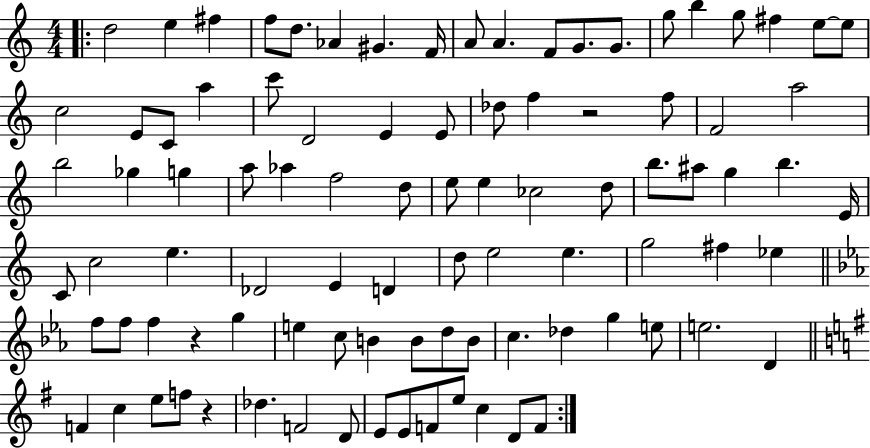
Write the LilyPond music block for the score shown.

{
  \clef treble
  \numericTimeSignature
  \time 4/4
  \key c \major
  \repeat volta 2 { \bar ".|:" d''2 e''4 fis''4 | f''8 d''8. aes'4 gis'4. f'16 | a'8 a'4. f'8 g'8. g'8. | g''8 b''4 g''8 fis''4 e''8~ e''8 | \break c''2 e'8 c'8 a''4 | c'''8 d'2 e'4 e'8 | des''8 f''4 r2 f''8 | f'2 a''2 | \break b''2 ges''4 g''4 | a''8 aes''4 f''2 d''8 | e''8 e''4 ces''2 d''8 | b''8. ais''8 g''4 b''4. e'16 | \break c'8 c''2 e''4. | des'2 e'4 d'4 | d''8 e''2 e''4. | g''2 fis''4 ees''4 | \break \bar "||" \break \key ees \major f''8 f''8 f''4 r4 g''4 | e''4 c''8 b'4 b'8 d''8 b'8 | c''4. des''4 g''4 e''8 | e''2. d'4 | \break \bar "||" \break \key g \major f'4 c''4 e''8 f''8 r4 | des''4. f'2 d'8 | e'8 e'8 f'8 e''8 c''4 d'8 f'8 | }
}